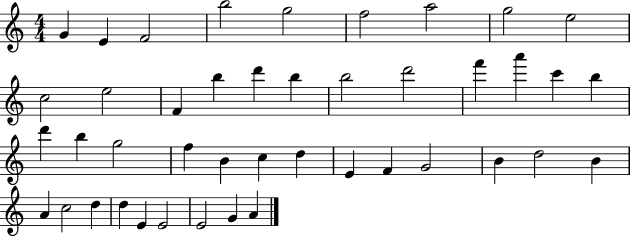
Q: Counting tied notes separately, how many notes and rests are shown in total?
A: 43